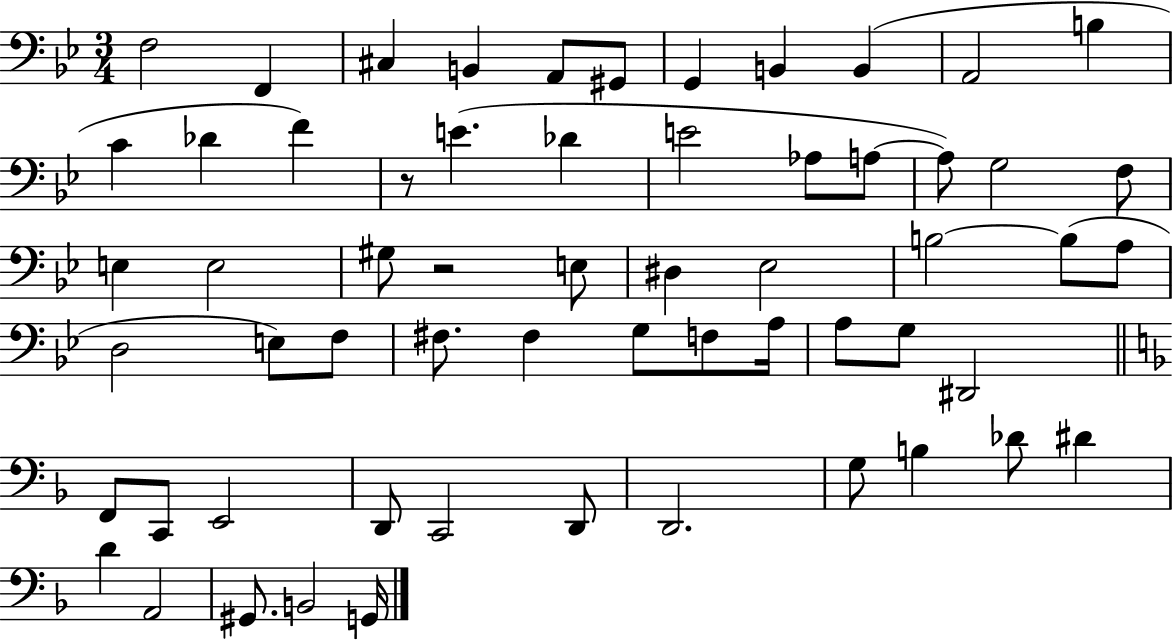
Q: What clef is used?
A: bass